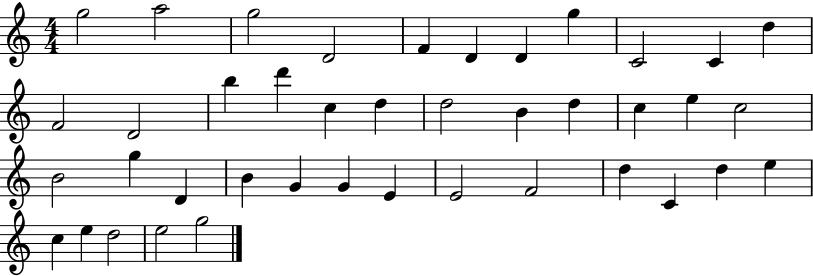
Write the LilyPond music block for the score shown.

{
  \clef treble
  \numericTimeSignature
  \time 4/4
  \key c \major
  g''2 a''2 | g''2 d'2 | f'4 d'4 d'4 g''4 | c'2 c'4 d''4 | \break f'2 d'2 | b''4 d'''4 c''4 d''4 | d''2 b'4 d''4 | c''4 e''4 c''2 | \break b'2 g''4 d'4 | b'4 g'4 g'4 e'4 | e'2 f'2 | d''4 c'4 d''4 e''4 | \break c''4 e''4 d''2 | e''2 g''2 | \bar "|."
}